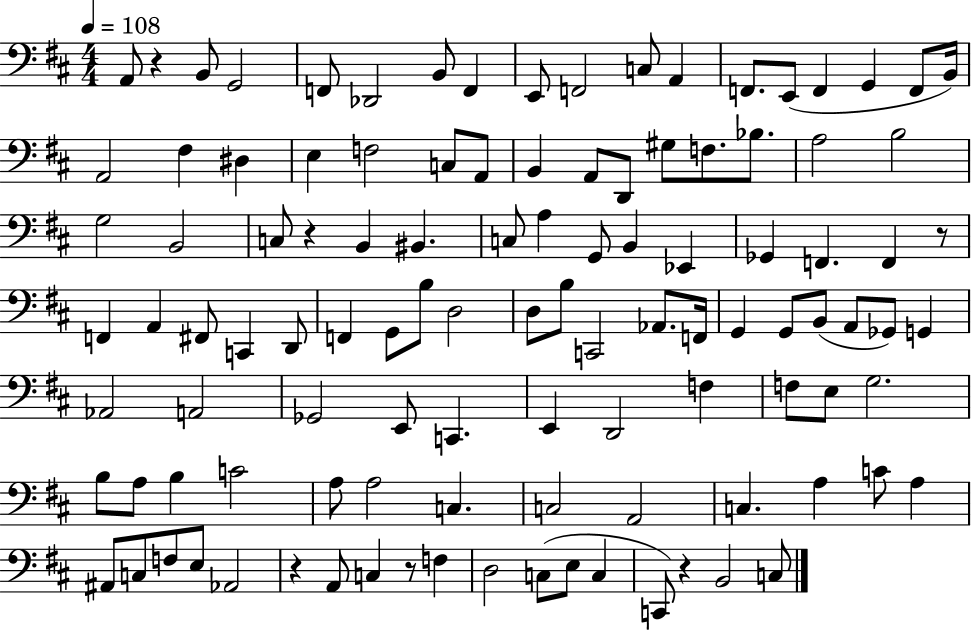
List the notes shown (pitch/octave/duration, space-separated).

A2/e R/q B2/e G2/h F2/e Db2/h B2/e F2/q E2/e F2/h C3/e A2/q F2/e. E2/e F2/q G2/q F2/e B2/s A2/h F#3/q D#3/q E3/q F3/h C3/e A2/e B2/q A2/e D2/e G#3/e F3/e. Bb3/e. A3/h B3/h G3/h B2/h C3/e R/q B2/q B#2/q. C3/e A3/q G2/e B2/q Eb2/q Gb2/q F2/q. F2/q R/e F2/q A2/q F#2/e C2/q D2/e F2/q G2/e B3/e D3/h D3/e B3/e C2/h Ab2/e. F2/s G2/q G2/e B2/e A2/e Gb2/e G2/q Ab2/h A2/h Gb2/h E2/e C2/q. E2/q D2/h F3/q F3/e E3/e G3/h. B3/e A3/e B3/q C4/h A3/e A3/h C3/q. C3/h A2/h C3/q. A3/q C4/e A3/q A#2/e C3/e F3/e E3/e Ab2/h R/q A2/e C3/q R/e F3/q D3/h C3/e E3/e C3/q C2/e R/q B2/h C3/e